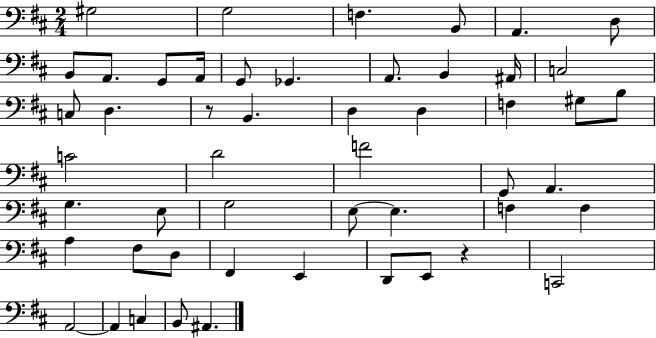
X:1
T:
M:2/4
L:1/8
K:D clef=bass
^G,4 | G,4 | =F,3 B,, | A,,3 D, |
B,, A,,3/2 G,, A,,/2 | G,, _G,,3 | A,,3/2 B,,2 ^A,,/2 | =C,4 |
=C, D,3 | z B,,3 | D,2 D,2 | =F,2 ^G, B, |
=C4 | D4 | =F4 | G,, A,,3 |
G,3 E, | G,4 | E,- E,3 | =F,2 =F,2 |
A,2 F, D, | F,,2 E,,2 | D,, E,, z2 | =C,,4 |
A,,4- | A,,2 =C,2 | B,, ^A,,3 |]